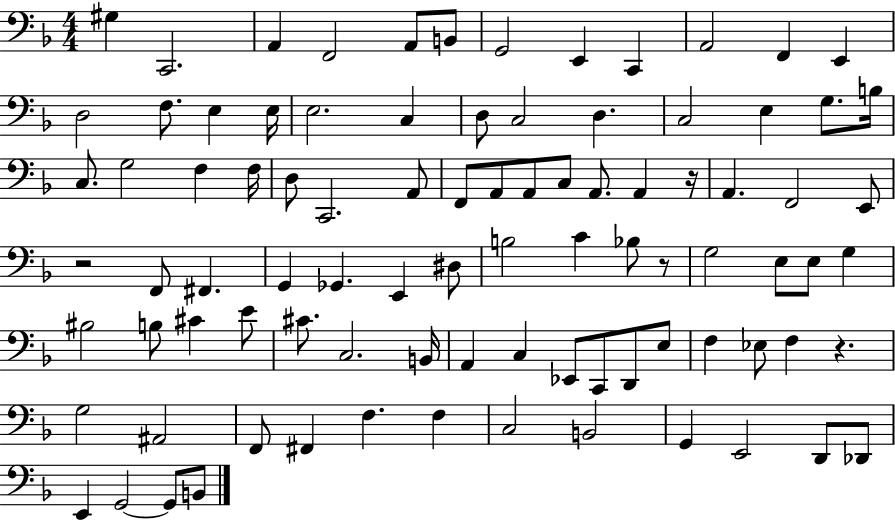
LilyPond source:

{
  \clef bass
  \numericTimeSignature
  \time 4/4
  \key f \major
  gis4 c,2. | a,4 f,2 a,8 b,8 | g,2 e,4 c,4 | a,2 f,4 e,4 | \break d2 f8. e4 e16 | e2. c4 | d8 c2 d4. | c2 e4 g8. b16 | \break c8. g2 f4 f16 | d8 c,2. a,8 | f,8 a,8 a,8 c8 a,8. a,4 r16 | a,4. f,2 e,8 | \break r2 f,8 fis,4. | g,4 ges,4. e,4 dis8 | b2 c'4 bes8 r8 | g2 e8 e8 g4 | \break bis2 b8 cis'4 e'8 | cis'8. c2. b,16 | a,4 c4 ees,8 c,8 d,8 e8 | f4 ees8 f4 r4. | \break g2 ais,2 | f,8 fis,4 f4. f4 | c2 b,2 | g,4 e,2 d,8 des,8 | \break e,4 g,2~ g,8 b,8 | \bar "|."
}